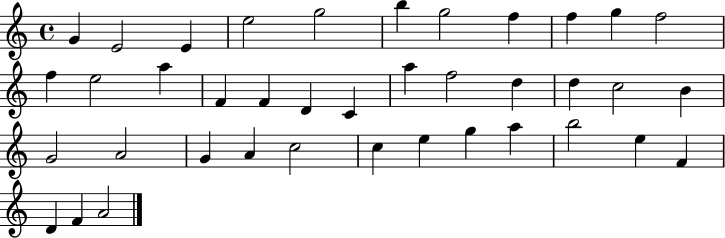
{
  \clef treble
  \time 4/4
  \defaultTimeSignature
  \key c \major
  g'4 e'2 e'4 | e''2 g''2 | b''4 g''2 f''4 | f''4 g''4 f''2 | \break f''4 e''2 a''4 | f'4 f'4 d'4 c'4 | a''4 f''2 d''4 | d''4 c''2 b'4 | \break g'2 a'2 | g'4 a'4 c''2 | c''4 e''4 g''4 a''4 | b''2 e''4 f'4 | \break d'4 f'4 a'2 | \bar "|."
}